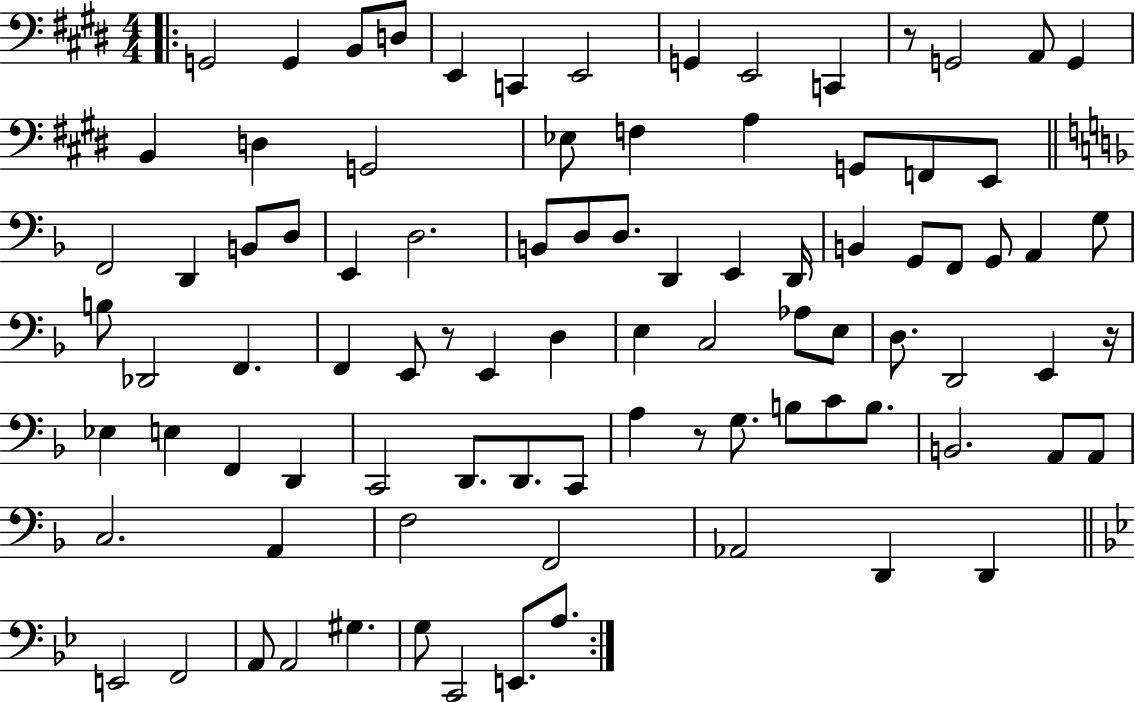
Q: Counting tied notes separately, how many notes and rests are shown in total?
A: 90